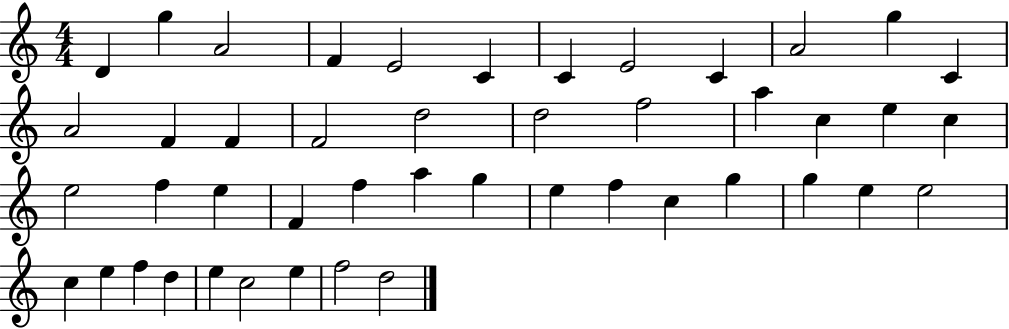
D4/q G5/q A4/h F4/q E4/h C4/q C4/q E4/h C4/q A4/h G5/q C4/q A4/h F4/q F4/q F4/h D5/h D5/h F5/h A5/q C5/q E5/q C5/q E5/h F5/q E5/q F4/q F5/q A5/q G5/q E5/q F5/q C5/q G5/q G5/q E5/q E5/h C5/q E5/q F5/q D5/q E5/q C5/h E5/q F5/h D5/h